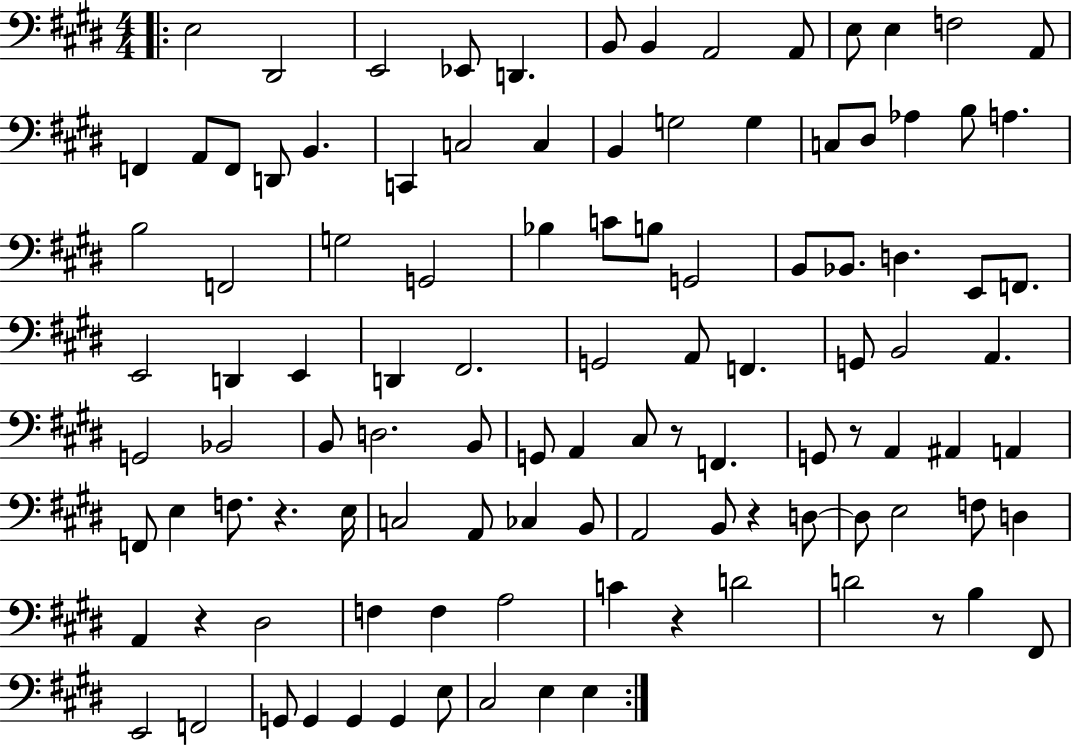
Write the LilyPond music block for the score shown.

{
  \clef bass
  \numericTimeSignature
  \time 4/4
  \key e \major
  \repeat volta 2 { \bar ".|:" e2 dis,2 | e,2 ees,8 d,4. | b,8 b,4 a,2 a,8 | e8 e4 f2 a,8 | \break f,4 a,8 f,8 d,8 b,4. | c,4 c2 c4 | b,4 g2 g4 | c8 dis8 aes4 b8 a4. | \break b2 f,2 | g2 g,2 | bes4 c'8 b8 g,2 | b,8 bes,8. d4. e,8 f,8. | \break e,2 d,4 e,4 | d,4 fis,2. | g,2 a,8 f,4. | g,8 b,2 a,4. | \break g,2 bes,2 | b,8 d2. b,8 | g,8 a,4 cis8 r8 f,4. | g,8 r8 a,4 ais,4 a,4 | \break f,8 e4 f8. r4. e16 | c2 a,8 ces4 b,8 | a,2 b,8 r4 d8~ | d8 e2 f8 d4 | \break a,4 r4 dis2 | f4 f4 a2 | c'4 r4 d'2 | d'2 r8 b4 fis,8 | \break e,2 f,2 | g,8 g,4 g,4 g,4 e8 | cis2 e4 e4 | }
}